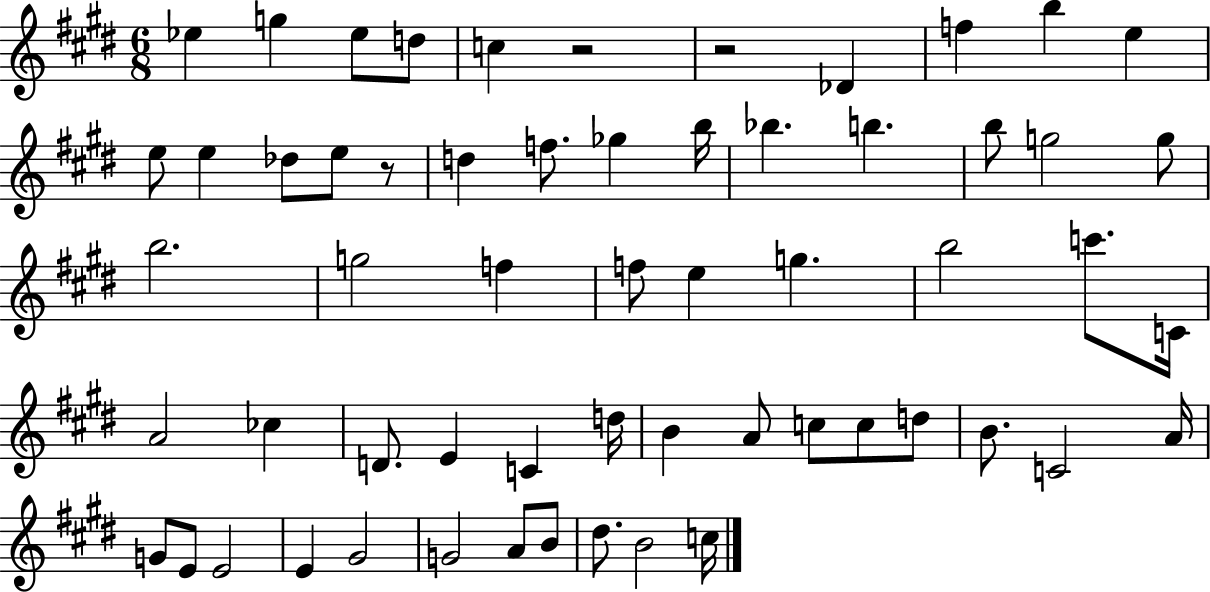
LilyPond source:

{
  \clef treble
  \numericTimeSignature
  \time 6/8
  \key e \major
  ees''4 g''4 ees''8 d''8 | c''4 r2 | r2 des'4 | f''4 b''4 e''4 | \break e''8 e''4 des''8 e''8 r8 | d''4 f''8. ges''4 b''16 | bes''4. b''4. | b''8 g''2 g''8 | \break b''2. | g''2 f''4 | f''8 e''4 g''4. | b''2 c'''8. c'16 | \break a'2 ces''4 | d'8. e'4 c'4 d''16 | b'4 a'8 c''8 c''8 d''8 | b'8. c'2 a'16 | \break g'8 e'8 e'2 | e'4 gis'2 | g'2 a'8 b'8 | dis''8. b'2 c''16 | \break \bar "|."
}